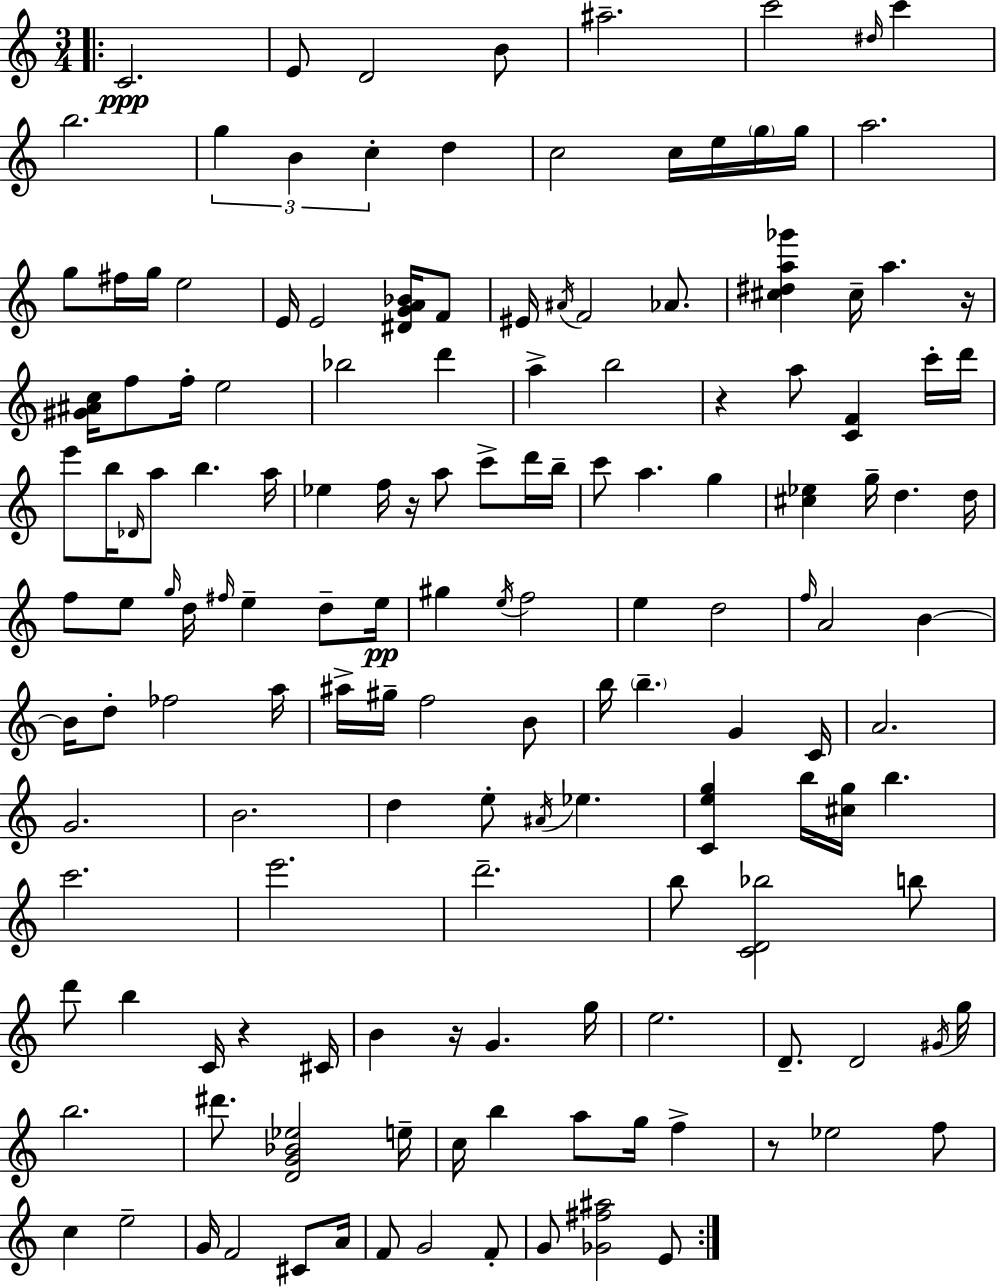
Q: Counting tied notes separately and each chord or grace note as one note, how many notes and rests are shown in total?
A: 151